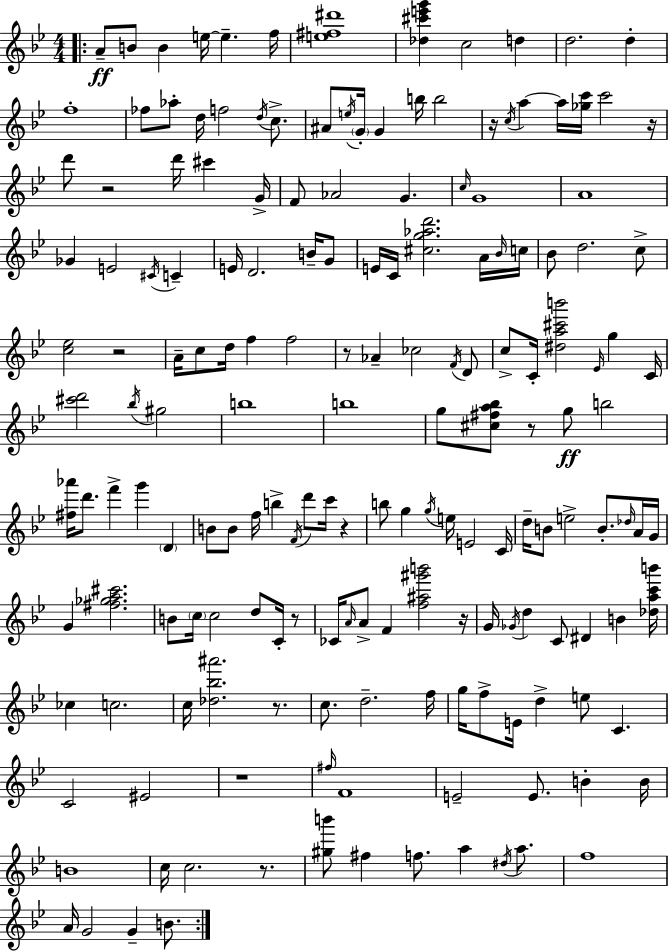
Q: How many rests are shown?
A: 12